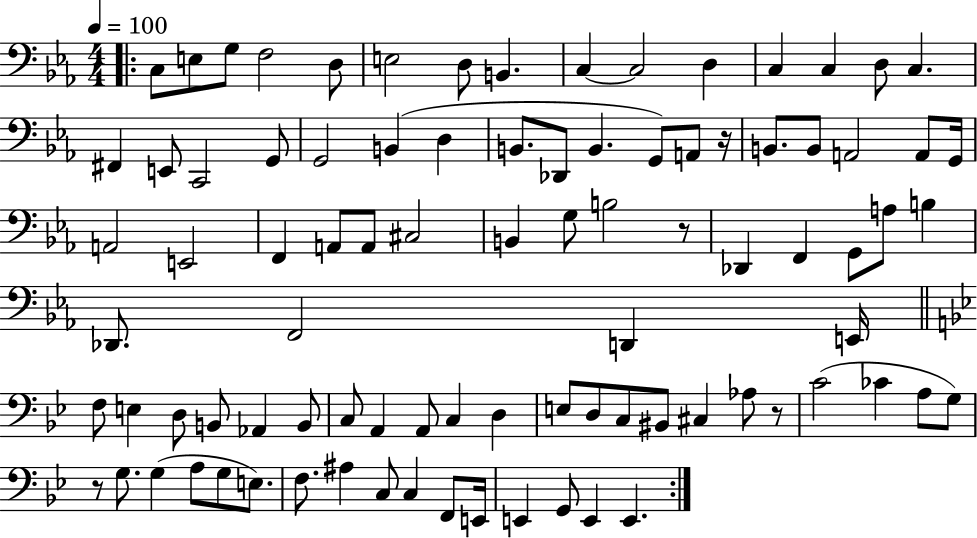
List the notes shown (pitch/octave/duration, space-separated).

C3/e E3/e G3/e F3/h D3/e E3/h D3/e B2/q. C3/q C3/h D3/q C3/q C3/q D3/e C3/q. F#2/q E2/e C2/h G2/e G2/h B2/q D3/q B2/e. Db2/e B2/q. G2/e A2/e R/s B2/e. B2/e A2/h A2/e G2/s A2/h E2/h F2/q A2/e A2/e C#3/h B2/q G3/e B3/h R/e Db2/q F2/q G2/e A3/e B3/q Db2/e. F2/h D2/q E2/s F3/e E3/q D3/e B2/e Ab2/q B2/e C3/e A2/q A2/e C3/q D3/q E3/e D3/e C3/e B#2/e C#3/q Ab3/e R/e C4/h Cb4/q A3/e G3/e R/e G3/e. G3/q A3/e G3/e E3/e. F3/e. A#3/q C3/e C3/q F2/e E2/s E2/q G2/e E2/q E2/q.